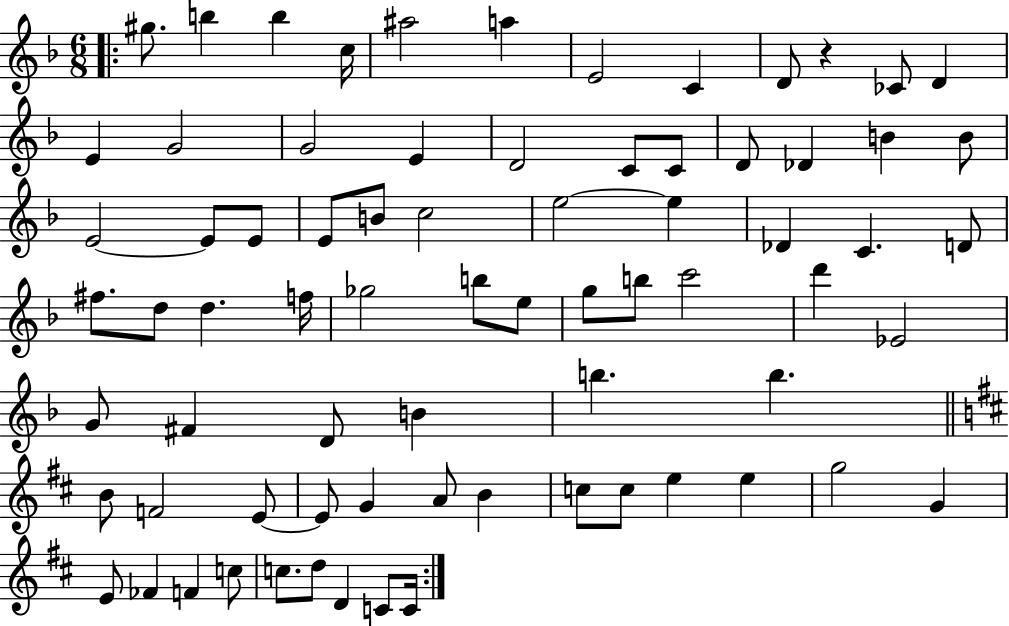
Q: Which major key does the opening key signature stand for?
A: F major